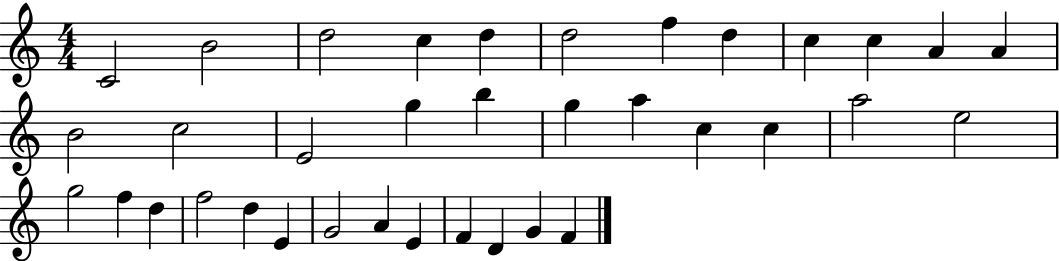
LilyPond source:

{
  \clef treble
  \numericTimeSignature
  \time 4/4
  \key c \major
  c'2 b'2 | d''2 c''4 d''4 | d''2 f''4 d''4 | c''4 c''4 a'4 a'4 | \break b'2 c''2 | e'2 g''4 b''4 | g''4 a''4 c''4 c''4 | a''2 e''2 | \break g''2 f''4 d''4 | f''2 d''4 e'4 | g'2 a'4 e'4 | f'4 d'4 g'4 f'4 | \break \bar "|."
}